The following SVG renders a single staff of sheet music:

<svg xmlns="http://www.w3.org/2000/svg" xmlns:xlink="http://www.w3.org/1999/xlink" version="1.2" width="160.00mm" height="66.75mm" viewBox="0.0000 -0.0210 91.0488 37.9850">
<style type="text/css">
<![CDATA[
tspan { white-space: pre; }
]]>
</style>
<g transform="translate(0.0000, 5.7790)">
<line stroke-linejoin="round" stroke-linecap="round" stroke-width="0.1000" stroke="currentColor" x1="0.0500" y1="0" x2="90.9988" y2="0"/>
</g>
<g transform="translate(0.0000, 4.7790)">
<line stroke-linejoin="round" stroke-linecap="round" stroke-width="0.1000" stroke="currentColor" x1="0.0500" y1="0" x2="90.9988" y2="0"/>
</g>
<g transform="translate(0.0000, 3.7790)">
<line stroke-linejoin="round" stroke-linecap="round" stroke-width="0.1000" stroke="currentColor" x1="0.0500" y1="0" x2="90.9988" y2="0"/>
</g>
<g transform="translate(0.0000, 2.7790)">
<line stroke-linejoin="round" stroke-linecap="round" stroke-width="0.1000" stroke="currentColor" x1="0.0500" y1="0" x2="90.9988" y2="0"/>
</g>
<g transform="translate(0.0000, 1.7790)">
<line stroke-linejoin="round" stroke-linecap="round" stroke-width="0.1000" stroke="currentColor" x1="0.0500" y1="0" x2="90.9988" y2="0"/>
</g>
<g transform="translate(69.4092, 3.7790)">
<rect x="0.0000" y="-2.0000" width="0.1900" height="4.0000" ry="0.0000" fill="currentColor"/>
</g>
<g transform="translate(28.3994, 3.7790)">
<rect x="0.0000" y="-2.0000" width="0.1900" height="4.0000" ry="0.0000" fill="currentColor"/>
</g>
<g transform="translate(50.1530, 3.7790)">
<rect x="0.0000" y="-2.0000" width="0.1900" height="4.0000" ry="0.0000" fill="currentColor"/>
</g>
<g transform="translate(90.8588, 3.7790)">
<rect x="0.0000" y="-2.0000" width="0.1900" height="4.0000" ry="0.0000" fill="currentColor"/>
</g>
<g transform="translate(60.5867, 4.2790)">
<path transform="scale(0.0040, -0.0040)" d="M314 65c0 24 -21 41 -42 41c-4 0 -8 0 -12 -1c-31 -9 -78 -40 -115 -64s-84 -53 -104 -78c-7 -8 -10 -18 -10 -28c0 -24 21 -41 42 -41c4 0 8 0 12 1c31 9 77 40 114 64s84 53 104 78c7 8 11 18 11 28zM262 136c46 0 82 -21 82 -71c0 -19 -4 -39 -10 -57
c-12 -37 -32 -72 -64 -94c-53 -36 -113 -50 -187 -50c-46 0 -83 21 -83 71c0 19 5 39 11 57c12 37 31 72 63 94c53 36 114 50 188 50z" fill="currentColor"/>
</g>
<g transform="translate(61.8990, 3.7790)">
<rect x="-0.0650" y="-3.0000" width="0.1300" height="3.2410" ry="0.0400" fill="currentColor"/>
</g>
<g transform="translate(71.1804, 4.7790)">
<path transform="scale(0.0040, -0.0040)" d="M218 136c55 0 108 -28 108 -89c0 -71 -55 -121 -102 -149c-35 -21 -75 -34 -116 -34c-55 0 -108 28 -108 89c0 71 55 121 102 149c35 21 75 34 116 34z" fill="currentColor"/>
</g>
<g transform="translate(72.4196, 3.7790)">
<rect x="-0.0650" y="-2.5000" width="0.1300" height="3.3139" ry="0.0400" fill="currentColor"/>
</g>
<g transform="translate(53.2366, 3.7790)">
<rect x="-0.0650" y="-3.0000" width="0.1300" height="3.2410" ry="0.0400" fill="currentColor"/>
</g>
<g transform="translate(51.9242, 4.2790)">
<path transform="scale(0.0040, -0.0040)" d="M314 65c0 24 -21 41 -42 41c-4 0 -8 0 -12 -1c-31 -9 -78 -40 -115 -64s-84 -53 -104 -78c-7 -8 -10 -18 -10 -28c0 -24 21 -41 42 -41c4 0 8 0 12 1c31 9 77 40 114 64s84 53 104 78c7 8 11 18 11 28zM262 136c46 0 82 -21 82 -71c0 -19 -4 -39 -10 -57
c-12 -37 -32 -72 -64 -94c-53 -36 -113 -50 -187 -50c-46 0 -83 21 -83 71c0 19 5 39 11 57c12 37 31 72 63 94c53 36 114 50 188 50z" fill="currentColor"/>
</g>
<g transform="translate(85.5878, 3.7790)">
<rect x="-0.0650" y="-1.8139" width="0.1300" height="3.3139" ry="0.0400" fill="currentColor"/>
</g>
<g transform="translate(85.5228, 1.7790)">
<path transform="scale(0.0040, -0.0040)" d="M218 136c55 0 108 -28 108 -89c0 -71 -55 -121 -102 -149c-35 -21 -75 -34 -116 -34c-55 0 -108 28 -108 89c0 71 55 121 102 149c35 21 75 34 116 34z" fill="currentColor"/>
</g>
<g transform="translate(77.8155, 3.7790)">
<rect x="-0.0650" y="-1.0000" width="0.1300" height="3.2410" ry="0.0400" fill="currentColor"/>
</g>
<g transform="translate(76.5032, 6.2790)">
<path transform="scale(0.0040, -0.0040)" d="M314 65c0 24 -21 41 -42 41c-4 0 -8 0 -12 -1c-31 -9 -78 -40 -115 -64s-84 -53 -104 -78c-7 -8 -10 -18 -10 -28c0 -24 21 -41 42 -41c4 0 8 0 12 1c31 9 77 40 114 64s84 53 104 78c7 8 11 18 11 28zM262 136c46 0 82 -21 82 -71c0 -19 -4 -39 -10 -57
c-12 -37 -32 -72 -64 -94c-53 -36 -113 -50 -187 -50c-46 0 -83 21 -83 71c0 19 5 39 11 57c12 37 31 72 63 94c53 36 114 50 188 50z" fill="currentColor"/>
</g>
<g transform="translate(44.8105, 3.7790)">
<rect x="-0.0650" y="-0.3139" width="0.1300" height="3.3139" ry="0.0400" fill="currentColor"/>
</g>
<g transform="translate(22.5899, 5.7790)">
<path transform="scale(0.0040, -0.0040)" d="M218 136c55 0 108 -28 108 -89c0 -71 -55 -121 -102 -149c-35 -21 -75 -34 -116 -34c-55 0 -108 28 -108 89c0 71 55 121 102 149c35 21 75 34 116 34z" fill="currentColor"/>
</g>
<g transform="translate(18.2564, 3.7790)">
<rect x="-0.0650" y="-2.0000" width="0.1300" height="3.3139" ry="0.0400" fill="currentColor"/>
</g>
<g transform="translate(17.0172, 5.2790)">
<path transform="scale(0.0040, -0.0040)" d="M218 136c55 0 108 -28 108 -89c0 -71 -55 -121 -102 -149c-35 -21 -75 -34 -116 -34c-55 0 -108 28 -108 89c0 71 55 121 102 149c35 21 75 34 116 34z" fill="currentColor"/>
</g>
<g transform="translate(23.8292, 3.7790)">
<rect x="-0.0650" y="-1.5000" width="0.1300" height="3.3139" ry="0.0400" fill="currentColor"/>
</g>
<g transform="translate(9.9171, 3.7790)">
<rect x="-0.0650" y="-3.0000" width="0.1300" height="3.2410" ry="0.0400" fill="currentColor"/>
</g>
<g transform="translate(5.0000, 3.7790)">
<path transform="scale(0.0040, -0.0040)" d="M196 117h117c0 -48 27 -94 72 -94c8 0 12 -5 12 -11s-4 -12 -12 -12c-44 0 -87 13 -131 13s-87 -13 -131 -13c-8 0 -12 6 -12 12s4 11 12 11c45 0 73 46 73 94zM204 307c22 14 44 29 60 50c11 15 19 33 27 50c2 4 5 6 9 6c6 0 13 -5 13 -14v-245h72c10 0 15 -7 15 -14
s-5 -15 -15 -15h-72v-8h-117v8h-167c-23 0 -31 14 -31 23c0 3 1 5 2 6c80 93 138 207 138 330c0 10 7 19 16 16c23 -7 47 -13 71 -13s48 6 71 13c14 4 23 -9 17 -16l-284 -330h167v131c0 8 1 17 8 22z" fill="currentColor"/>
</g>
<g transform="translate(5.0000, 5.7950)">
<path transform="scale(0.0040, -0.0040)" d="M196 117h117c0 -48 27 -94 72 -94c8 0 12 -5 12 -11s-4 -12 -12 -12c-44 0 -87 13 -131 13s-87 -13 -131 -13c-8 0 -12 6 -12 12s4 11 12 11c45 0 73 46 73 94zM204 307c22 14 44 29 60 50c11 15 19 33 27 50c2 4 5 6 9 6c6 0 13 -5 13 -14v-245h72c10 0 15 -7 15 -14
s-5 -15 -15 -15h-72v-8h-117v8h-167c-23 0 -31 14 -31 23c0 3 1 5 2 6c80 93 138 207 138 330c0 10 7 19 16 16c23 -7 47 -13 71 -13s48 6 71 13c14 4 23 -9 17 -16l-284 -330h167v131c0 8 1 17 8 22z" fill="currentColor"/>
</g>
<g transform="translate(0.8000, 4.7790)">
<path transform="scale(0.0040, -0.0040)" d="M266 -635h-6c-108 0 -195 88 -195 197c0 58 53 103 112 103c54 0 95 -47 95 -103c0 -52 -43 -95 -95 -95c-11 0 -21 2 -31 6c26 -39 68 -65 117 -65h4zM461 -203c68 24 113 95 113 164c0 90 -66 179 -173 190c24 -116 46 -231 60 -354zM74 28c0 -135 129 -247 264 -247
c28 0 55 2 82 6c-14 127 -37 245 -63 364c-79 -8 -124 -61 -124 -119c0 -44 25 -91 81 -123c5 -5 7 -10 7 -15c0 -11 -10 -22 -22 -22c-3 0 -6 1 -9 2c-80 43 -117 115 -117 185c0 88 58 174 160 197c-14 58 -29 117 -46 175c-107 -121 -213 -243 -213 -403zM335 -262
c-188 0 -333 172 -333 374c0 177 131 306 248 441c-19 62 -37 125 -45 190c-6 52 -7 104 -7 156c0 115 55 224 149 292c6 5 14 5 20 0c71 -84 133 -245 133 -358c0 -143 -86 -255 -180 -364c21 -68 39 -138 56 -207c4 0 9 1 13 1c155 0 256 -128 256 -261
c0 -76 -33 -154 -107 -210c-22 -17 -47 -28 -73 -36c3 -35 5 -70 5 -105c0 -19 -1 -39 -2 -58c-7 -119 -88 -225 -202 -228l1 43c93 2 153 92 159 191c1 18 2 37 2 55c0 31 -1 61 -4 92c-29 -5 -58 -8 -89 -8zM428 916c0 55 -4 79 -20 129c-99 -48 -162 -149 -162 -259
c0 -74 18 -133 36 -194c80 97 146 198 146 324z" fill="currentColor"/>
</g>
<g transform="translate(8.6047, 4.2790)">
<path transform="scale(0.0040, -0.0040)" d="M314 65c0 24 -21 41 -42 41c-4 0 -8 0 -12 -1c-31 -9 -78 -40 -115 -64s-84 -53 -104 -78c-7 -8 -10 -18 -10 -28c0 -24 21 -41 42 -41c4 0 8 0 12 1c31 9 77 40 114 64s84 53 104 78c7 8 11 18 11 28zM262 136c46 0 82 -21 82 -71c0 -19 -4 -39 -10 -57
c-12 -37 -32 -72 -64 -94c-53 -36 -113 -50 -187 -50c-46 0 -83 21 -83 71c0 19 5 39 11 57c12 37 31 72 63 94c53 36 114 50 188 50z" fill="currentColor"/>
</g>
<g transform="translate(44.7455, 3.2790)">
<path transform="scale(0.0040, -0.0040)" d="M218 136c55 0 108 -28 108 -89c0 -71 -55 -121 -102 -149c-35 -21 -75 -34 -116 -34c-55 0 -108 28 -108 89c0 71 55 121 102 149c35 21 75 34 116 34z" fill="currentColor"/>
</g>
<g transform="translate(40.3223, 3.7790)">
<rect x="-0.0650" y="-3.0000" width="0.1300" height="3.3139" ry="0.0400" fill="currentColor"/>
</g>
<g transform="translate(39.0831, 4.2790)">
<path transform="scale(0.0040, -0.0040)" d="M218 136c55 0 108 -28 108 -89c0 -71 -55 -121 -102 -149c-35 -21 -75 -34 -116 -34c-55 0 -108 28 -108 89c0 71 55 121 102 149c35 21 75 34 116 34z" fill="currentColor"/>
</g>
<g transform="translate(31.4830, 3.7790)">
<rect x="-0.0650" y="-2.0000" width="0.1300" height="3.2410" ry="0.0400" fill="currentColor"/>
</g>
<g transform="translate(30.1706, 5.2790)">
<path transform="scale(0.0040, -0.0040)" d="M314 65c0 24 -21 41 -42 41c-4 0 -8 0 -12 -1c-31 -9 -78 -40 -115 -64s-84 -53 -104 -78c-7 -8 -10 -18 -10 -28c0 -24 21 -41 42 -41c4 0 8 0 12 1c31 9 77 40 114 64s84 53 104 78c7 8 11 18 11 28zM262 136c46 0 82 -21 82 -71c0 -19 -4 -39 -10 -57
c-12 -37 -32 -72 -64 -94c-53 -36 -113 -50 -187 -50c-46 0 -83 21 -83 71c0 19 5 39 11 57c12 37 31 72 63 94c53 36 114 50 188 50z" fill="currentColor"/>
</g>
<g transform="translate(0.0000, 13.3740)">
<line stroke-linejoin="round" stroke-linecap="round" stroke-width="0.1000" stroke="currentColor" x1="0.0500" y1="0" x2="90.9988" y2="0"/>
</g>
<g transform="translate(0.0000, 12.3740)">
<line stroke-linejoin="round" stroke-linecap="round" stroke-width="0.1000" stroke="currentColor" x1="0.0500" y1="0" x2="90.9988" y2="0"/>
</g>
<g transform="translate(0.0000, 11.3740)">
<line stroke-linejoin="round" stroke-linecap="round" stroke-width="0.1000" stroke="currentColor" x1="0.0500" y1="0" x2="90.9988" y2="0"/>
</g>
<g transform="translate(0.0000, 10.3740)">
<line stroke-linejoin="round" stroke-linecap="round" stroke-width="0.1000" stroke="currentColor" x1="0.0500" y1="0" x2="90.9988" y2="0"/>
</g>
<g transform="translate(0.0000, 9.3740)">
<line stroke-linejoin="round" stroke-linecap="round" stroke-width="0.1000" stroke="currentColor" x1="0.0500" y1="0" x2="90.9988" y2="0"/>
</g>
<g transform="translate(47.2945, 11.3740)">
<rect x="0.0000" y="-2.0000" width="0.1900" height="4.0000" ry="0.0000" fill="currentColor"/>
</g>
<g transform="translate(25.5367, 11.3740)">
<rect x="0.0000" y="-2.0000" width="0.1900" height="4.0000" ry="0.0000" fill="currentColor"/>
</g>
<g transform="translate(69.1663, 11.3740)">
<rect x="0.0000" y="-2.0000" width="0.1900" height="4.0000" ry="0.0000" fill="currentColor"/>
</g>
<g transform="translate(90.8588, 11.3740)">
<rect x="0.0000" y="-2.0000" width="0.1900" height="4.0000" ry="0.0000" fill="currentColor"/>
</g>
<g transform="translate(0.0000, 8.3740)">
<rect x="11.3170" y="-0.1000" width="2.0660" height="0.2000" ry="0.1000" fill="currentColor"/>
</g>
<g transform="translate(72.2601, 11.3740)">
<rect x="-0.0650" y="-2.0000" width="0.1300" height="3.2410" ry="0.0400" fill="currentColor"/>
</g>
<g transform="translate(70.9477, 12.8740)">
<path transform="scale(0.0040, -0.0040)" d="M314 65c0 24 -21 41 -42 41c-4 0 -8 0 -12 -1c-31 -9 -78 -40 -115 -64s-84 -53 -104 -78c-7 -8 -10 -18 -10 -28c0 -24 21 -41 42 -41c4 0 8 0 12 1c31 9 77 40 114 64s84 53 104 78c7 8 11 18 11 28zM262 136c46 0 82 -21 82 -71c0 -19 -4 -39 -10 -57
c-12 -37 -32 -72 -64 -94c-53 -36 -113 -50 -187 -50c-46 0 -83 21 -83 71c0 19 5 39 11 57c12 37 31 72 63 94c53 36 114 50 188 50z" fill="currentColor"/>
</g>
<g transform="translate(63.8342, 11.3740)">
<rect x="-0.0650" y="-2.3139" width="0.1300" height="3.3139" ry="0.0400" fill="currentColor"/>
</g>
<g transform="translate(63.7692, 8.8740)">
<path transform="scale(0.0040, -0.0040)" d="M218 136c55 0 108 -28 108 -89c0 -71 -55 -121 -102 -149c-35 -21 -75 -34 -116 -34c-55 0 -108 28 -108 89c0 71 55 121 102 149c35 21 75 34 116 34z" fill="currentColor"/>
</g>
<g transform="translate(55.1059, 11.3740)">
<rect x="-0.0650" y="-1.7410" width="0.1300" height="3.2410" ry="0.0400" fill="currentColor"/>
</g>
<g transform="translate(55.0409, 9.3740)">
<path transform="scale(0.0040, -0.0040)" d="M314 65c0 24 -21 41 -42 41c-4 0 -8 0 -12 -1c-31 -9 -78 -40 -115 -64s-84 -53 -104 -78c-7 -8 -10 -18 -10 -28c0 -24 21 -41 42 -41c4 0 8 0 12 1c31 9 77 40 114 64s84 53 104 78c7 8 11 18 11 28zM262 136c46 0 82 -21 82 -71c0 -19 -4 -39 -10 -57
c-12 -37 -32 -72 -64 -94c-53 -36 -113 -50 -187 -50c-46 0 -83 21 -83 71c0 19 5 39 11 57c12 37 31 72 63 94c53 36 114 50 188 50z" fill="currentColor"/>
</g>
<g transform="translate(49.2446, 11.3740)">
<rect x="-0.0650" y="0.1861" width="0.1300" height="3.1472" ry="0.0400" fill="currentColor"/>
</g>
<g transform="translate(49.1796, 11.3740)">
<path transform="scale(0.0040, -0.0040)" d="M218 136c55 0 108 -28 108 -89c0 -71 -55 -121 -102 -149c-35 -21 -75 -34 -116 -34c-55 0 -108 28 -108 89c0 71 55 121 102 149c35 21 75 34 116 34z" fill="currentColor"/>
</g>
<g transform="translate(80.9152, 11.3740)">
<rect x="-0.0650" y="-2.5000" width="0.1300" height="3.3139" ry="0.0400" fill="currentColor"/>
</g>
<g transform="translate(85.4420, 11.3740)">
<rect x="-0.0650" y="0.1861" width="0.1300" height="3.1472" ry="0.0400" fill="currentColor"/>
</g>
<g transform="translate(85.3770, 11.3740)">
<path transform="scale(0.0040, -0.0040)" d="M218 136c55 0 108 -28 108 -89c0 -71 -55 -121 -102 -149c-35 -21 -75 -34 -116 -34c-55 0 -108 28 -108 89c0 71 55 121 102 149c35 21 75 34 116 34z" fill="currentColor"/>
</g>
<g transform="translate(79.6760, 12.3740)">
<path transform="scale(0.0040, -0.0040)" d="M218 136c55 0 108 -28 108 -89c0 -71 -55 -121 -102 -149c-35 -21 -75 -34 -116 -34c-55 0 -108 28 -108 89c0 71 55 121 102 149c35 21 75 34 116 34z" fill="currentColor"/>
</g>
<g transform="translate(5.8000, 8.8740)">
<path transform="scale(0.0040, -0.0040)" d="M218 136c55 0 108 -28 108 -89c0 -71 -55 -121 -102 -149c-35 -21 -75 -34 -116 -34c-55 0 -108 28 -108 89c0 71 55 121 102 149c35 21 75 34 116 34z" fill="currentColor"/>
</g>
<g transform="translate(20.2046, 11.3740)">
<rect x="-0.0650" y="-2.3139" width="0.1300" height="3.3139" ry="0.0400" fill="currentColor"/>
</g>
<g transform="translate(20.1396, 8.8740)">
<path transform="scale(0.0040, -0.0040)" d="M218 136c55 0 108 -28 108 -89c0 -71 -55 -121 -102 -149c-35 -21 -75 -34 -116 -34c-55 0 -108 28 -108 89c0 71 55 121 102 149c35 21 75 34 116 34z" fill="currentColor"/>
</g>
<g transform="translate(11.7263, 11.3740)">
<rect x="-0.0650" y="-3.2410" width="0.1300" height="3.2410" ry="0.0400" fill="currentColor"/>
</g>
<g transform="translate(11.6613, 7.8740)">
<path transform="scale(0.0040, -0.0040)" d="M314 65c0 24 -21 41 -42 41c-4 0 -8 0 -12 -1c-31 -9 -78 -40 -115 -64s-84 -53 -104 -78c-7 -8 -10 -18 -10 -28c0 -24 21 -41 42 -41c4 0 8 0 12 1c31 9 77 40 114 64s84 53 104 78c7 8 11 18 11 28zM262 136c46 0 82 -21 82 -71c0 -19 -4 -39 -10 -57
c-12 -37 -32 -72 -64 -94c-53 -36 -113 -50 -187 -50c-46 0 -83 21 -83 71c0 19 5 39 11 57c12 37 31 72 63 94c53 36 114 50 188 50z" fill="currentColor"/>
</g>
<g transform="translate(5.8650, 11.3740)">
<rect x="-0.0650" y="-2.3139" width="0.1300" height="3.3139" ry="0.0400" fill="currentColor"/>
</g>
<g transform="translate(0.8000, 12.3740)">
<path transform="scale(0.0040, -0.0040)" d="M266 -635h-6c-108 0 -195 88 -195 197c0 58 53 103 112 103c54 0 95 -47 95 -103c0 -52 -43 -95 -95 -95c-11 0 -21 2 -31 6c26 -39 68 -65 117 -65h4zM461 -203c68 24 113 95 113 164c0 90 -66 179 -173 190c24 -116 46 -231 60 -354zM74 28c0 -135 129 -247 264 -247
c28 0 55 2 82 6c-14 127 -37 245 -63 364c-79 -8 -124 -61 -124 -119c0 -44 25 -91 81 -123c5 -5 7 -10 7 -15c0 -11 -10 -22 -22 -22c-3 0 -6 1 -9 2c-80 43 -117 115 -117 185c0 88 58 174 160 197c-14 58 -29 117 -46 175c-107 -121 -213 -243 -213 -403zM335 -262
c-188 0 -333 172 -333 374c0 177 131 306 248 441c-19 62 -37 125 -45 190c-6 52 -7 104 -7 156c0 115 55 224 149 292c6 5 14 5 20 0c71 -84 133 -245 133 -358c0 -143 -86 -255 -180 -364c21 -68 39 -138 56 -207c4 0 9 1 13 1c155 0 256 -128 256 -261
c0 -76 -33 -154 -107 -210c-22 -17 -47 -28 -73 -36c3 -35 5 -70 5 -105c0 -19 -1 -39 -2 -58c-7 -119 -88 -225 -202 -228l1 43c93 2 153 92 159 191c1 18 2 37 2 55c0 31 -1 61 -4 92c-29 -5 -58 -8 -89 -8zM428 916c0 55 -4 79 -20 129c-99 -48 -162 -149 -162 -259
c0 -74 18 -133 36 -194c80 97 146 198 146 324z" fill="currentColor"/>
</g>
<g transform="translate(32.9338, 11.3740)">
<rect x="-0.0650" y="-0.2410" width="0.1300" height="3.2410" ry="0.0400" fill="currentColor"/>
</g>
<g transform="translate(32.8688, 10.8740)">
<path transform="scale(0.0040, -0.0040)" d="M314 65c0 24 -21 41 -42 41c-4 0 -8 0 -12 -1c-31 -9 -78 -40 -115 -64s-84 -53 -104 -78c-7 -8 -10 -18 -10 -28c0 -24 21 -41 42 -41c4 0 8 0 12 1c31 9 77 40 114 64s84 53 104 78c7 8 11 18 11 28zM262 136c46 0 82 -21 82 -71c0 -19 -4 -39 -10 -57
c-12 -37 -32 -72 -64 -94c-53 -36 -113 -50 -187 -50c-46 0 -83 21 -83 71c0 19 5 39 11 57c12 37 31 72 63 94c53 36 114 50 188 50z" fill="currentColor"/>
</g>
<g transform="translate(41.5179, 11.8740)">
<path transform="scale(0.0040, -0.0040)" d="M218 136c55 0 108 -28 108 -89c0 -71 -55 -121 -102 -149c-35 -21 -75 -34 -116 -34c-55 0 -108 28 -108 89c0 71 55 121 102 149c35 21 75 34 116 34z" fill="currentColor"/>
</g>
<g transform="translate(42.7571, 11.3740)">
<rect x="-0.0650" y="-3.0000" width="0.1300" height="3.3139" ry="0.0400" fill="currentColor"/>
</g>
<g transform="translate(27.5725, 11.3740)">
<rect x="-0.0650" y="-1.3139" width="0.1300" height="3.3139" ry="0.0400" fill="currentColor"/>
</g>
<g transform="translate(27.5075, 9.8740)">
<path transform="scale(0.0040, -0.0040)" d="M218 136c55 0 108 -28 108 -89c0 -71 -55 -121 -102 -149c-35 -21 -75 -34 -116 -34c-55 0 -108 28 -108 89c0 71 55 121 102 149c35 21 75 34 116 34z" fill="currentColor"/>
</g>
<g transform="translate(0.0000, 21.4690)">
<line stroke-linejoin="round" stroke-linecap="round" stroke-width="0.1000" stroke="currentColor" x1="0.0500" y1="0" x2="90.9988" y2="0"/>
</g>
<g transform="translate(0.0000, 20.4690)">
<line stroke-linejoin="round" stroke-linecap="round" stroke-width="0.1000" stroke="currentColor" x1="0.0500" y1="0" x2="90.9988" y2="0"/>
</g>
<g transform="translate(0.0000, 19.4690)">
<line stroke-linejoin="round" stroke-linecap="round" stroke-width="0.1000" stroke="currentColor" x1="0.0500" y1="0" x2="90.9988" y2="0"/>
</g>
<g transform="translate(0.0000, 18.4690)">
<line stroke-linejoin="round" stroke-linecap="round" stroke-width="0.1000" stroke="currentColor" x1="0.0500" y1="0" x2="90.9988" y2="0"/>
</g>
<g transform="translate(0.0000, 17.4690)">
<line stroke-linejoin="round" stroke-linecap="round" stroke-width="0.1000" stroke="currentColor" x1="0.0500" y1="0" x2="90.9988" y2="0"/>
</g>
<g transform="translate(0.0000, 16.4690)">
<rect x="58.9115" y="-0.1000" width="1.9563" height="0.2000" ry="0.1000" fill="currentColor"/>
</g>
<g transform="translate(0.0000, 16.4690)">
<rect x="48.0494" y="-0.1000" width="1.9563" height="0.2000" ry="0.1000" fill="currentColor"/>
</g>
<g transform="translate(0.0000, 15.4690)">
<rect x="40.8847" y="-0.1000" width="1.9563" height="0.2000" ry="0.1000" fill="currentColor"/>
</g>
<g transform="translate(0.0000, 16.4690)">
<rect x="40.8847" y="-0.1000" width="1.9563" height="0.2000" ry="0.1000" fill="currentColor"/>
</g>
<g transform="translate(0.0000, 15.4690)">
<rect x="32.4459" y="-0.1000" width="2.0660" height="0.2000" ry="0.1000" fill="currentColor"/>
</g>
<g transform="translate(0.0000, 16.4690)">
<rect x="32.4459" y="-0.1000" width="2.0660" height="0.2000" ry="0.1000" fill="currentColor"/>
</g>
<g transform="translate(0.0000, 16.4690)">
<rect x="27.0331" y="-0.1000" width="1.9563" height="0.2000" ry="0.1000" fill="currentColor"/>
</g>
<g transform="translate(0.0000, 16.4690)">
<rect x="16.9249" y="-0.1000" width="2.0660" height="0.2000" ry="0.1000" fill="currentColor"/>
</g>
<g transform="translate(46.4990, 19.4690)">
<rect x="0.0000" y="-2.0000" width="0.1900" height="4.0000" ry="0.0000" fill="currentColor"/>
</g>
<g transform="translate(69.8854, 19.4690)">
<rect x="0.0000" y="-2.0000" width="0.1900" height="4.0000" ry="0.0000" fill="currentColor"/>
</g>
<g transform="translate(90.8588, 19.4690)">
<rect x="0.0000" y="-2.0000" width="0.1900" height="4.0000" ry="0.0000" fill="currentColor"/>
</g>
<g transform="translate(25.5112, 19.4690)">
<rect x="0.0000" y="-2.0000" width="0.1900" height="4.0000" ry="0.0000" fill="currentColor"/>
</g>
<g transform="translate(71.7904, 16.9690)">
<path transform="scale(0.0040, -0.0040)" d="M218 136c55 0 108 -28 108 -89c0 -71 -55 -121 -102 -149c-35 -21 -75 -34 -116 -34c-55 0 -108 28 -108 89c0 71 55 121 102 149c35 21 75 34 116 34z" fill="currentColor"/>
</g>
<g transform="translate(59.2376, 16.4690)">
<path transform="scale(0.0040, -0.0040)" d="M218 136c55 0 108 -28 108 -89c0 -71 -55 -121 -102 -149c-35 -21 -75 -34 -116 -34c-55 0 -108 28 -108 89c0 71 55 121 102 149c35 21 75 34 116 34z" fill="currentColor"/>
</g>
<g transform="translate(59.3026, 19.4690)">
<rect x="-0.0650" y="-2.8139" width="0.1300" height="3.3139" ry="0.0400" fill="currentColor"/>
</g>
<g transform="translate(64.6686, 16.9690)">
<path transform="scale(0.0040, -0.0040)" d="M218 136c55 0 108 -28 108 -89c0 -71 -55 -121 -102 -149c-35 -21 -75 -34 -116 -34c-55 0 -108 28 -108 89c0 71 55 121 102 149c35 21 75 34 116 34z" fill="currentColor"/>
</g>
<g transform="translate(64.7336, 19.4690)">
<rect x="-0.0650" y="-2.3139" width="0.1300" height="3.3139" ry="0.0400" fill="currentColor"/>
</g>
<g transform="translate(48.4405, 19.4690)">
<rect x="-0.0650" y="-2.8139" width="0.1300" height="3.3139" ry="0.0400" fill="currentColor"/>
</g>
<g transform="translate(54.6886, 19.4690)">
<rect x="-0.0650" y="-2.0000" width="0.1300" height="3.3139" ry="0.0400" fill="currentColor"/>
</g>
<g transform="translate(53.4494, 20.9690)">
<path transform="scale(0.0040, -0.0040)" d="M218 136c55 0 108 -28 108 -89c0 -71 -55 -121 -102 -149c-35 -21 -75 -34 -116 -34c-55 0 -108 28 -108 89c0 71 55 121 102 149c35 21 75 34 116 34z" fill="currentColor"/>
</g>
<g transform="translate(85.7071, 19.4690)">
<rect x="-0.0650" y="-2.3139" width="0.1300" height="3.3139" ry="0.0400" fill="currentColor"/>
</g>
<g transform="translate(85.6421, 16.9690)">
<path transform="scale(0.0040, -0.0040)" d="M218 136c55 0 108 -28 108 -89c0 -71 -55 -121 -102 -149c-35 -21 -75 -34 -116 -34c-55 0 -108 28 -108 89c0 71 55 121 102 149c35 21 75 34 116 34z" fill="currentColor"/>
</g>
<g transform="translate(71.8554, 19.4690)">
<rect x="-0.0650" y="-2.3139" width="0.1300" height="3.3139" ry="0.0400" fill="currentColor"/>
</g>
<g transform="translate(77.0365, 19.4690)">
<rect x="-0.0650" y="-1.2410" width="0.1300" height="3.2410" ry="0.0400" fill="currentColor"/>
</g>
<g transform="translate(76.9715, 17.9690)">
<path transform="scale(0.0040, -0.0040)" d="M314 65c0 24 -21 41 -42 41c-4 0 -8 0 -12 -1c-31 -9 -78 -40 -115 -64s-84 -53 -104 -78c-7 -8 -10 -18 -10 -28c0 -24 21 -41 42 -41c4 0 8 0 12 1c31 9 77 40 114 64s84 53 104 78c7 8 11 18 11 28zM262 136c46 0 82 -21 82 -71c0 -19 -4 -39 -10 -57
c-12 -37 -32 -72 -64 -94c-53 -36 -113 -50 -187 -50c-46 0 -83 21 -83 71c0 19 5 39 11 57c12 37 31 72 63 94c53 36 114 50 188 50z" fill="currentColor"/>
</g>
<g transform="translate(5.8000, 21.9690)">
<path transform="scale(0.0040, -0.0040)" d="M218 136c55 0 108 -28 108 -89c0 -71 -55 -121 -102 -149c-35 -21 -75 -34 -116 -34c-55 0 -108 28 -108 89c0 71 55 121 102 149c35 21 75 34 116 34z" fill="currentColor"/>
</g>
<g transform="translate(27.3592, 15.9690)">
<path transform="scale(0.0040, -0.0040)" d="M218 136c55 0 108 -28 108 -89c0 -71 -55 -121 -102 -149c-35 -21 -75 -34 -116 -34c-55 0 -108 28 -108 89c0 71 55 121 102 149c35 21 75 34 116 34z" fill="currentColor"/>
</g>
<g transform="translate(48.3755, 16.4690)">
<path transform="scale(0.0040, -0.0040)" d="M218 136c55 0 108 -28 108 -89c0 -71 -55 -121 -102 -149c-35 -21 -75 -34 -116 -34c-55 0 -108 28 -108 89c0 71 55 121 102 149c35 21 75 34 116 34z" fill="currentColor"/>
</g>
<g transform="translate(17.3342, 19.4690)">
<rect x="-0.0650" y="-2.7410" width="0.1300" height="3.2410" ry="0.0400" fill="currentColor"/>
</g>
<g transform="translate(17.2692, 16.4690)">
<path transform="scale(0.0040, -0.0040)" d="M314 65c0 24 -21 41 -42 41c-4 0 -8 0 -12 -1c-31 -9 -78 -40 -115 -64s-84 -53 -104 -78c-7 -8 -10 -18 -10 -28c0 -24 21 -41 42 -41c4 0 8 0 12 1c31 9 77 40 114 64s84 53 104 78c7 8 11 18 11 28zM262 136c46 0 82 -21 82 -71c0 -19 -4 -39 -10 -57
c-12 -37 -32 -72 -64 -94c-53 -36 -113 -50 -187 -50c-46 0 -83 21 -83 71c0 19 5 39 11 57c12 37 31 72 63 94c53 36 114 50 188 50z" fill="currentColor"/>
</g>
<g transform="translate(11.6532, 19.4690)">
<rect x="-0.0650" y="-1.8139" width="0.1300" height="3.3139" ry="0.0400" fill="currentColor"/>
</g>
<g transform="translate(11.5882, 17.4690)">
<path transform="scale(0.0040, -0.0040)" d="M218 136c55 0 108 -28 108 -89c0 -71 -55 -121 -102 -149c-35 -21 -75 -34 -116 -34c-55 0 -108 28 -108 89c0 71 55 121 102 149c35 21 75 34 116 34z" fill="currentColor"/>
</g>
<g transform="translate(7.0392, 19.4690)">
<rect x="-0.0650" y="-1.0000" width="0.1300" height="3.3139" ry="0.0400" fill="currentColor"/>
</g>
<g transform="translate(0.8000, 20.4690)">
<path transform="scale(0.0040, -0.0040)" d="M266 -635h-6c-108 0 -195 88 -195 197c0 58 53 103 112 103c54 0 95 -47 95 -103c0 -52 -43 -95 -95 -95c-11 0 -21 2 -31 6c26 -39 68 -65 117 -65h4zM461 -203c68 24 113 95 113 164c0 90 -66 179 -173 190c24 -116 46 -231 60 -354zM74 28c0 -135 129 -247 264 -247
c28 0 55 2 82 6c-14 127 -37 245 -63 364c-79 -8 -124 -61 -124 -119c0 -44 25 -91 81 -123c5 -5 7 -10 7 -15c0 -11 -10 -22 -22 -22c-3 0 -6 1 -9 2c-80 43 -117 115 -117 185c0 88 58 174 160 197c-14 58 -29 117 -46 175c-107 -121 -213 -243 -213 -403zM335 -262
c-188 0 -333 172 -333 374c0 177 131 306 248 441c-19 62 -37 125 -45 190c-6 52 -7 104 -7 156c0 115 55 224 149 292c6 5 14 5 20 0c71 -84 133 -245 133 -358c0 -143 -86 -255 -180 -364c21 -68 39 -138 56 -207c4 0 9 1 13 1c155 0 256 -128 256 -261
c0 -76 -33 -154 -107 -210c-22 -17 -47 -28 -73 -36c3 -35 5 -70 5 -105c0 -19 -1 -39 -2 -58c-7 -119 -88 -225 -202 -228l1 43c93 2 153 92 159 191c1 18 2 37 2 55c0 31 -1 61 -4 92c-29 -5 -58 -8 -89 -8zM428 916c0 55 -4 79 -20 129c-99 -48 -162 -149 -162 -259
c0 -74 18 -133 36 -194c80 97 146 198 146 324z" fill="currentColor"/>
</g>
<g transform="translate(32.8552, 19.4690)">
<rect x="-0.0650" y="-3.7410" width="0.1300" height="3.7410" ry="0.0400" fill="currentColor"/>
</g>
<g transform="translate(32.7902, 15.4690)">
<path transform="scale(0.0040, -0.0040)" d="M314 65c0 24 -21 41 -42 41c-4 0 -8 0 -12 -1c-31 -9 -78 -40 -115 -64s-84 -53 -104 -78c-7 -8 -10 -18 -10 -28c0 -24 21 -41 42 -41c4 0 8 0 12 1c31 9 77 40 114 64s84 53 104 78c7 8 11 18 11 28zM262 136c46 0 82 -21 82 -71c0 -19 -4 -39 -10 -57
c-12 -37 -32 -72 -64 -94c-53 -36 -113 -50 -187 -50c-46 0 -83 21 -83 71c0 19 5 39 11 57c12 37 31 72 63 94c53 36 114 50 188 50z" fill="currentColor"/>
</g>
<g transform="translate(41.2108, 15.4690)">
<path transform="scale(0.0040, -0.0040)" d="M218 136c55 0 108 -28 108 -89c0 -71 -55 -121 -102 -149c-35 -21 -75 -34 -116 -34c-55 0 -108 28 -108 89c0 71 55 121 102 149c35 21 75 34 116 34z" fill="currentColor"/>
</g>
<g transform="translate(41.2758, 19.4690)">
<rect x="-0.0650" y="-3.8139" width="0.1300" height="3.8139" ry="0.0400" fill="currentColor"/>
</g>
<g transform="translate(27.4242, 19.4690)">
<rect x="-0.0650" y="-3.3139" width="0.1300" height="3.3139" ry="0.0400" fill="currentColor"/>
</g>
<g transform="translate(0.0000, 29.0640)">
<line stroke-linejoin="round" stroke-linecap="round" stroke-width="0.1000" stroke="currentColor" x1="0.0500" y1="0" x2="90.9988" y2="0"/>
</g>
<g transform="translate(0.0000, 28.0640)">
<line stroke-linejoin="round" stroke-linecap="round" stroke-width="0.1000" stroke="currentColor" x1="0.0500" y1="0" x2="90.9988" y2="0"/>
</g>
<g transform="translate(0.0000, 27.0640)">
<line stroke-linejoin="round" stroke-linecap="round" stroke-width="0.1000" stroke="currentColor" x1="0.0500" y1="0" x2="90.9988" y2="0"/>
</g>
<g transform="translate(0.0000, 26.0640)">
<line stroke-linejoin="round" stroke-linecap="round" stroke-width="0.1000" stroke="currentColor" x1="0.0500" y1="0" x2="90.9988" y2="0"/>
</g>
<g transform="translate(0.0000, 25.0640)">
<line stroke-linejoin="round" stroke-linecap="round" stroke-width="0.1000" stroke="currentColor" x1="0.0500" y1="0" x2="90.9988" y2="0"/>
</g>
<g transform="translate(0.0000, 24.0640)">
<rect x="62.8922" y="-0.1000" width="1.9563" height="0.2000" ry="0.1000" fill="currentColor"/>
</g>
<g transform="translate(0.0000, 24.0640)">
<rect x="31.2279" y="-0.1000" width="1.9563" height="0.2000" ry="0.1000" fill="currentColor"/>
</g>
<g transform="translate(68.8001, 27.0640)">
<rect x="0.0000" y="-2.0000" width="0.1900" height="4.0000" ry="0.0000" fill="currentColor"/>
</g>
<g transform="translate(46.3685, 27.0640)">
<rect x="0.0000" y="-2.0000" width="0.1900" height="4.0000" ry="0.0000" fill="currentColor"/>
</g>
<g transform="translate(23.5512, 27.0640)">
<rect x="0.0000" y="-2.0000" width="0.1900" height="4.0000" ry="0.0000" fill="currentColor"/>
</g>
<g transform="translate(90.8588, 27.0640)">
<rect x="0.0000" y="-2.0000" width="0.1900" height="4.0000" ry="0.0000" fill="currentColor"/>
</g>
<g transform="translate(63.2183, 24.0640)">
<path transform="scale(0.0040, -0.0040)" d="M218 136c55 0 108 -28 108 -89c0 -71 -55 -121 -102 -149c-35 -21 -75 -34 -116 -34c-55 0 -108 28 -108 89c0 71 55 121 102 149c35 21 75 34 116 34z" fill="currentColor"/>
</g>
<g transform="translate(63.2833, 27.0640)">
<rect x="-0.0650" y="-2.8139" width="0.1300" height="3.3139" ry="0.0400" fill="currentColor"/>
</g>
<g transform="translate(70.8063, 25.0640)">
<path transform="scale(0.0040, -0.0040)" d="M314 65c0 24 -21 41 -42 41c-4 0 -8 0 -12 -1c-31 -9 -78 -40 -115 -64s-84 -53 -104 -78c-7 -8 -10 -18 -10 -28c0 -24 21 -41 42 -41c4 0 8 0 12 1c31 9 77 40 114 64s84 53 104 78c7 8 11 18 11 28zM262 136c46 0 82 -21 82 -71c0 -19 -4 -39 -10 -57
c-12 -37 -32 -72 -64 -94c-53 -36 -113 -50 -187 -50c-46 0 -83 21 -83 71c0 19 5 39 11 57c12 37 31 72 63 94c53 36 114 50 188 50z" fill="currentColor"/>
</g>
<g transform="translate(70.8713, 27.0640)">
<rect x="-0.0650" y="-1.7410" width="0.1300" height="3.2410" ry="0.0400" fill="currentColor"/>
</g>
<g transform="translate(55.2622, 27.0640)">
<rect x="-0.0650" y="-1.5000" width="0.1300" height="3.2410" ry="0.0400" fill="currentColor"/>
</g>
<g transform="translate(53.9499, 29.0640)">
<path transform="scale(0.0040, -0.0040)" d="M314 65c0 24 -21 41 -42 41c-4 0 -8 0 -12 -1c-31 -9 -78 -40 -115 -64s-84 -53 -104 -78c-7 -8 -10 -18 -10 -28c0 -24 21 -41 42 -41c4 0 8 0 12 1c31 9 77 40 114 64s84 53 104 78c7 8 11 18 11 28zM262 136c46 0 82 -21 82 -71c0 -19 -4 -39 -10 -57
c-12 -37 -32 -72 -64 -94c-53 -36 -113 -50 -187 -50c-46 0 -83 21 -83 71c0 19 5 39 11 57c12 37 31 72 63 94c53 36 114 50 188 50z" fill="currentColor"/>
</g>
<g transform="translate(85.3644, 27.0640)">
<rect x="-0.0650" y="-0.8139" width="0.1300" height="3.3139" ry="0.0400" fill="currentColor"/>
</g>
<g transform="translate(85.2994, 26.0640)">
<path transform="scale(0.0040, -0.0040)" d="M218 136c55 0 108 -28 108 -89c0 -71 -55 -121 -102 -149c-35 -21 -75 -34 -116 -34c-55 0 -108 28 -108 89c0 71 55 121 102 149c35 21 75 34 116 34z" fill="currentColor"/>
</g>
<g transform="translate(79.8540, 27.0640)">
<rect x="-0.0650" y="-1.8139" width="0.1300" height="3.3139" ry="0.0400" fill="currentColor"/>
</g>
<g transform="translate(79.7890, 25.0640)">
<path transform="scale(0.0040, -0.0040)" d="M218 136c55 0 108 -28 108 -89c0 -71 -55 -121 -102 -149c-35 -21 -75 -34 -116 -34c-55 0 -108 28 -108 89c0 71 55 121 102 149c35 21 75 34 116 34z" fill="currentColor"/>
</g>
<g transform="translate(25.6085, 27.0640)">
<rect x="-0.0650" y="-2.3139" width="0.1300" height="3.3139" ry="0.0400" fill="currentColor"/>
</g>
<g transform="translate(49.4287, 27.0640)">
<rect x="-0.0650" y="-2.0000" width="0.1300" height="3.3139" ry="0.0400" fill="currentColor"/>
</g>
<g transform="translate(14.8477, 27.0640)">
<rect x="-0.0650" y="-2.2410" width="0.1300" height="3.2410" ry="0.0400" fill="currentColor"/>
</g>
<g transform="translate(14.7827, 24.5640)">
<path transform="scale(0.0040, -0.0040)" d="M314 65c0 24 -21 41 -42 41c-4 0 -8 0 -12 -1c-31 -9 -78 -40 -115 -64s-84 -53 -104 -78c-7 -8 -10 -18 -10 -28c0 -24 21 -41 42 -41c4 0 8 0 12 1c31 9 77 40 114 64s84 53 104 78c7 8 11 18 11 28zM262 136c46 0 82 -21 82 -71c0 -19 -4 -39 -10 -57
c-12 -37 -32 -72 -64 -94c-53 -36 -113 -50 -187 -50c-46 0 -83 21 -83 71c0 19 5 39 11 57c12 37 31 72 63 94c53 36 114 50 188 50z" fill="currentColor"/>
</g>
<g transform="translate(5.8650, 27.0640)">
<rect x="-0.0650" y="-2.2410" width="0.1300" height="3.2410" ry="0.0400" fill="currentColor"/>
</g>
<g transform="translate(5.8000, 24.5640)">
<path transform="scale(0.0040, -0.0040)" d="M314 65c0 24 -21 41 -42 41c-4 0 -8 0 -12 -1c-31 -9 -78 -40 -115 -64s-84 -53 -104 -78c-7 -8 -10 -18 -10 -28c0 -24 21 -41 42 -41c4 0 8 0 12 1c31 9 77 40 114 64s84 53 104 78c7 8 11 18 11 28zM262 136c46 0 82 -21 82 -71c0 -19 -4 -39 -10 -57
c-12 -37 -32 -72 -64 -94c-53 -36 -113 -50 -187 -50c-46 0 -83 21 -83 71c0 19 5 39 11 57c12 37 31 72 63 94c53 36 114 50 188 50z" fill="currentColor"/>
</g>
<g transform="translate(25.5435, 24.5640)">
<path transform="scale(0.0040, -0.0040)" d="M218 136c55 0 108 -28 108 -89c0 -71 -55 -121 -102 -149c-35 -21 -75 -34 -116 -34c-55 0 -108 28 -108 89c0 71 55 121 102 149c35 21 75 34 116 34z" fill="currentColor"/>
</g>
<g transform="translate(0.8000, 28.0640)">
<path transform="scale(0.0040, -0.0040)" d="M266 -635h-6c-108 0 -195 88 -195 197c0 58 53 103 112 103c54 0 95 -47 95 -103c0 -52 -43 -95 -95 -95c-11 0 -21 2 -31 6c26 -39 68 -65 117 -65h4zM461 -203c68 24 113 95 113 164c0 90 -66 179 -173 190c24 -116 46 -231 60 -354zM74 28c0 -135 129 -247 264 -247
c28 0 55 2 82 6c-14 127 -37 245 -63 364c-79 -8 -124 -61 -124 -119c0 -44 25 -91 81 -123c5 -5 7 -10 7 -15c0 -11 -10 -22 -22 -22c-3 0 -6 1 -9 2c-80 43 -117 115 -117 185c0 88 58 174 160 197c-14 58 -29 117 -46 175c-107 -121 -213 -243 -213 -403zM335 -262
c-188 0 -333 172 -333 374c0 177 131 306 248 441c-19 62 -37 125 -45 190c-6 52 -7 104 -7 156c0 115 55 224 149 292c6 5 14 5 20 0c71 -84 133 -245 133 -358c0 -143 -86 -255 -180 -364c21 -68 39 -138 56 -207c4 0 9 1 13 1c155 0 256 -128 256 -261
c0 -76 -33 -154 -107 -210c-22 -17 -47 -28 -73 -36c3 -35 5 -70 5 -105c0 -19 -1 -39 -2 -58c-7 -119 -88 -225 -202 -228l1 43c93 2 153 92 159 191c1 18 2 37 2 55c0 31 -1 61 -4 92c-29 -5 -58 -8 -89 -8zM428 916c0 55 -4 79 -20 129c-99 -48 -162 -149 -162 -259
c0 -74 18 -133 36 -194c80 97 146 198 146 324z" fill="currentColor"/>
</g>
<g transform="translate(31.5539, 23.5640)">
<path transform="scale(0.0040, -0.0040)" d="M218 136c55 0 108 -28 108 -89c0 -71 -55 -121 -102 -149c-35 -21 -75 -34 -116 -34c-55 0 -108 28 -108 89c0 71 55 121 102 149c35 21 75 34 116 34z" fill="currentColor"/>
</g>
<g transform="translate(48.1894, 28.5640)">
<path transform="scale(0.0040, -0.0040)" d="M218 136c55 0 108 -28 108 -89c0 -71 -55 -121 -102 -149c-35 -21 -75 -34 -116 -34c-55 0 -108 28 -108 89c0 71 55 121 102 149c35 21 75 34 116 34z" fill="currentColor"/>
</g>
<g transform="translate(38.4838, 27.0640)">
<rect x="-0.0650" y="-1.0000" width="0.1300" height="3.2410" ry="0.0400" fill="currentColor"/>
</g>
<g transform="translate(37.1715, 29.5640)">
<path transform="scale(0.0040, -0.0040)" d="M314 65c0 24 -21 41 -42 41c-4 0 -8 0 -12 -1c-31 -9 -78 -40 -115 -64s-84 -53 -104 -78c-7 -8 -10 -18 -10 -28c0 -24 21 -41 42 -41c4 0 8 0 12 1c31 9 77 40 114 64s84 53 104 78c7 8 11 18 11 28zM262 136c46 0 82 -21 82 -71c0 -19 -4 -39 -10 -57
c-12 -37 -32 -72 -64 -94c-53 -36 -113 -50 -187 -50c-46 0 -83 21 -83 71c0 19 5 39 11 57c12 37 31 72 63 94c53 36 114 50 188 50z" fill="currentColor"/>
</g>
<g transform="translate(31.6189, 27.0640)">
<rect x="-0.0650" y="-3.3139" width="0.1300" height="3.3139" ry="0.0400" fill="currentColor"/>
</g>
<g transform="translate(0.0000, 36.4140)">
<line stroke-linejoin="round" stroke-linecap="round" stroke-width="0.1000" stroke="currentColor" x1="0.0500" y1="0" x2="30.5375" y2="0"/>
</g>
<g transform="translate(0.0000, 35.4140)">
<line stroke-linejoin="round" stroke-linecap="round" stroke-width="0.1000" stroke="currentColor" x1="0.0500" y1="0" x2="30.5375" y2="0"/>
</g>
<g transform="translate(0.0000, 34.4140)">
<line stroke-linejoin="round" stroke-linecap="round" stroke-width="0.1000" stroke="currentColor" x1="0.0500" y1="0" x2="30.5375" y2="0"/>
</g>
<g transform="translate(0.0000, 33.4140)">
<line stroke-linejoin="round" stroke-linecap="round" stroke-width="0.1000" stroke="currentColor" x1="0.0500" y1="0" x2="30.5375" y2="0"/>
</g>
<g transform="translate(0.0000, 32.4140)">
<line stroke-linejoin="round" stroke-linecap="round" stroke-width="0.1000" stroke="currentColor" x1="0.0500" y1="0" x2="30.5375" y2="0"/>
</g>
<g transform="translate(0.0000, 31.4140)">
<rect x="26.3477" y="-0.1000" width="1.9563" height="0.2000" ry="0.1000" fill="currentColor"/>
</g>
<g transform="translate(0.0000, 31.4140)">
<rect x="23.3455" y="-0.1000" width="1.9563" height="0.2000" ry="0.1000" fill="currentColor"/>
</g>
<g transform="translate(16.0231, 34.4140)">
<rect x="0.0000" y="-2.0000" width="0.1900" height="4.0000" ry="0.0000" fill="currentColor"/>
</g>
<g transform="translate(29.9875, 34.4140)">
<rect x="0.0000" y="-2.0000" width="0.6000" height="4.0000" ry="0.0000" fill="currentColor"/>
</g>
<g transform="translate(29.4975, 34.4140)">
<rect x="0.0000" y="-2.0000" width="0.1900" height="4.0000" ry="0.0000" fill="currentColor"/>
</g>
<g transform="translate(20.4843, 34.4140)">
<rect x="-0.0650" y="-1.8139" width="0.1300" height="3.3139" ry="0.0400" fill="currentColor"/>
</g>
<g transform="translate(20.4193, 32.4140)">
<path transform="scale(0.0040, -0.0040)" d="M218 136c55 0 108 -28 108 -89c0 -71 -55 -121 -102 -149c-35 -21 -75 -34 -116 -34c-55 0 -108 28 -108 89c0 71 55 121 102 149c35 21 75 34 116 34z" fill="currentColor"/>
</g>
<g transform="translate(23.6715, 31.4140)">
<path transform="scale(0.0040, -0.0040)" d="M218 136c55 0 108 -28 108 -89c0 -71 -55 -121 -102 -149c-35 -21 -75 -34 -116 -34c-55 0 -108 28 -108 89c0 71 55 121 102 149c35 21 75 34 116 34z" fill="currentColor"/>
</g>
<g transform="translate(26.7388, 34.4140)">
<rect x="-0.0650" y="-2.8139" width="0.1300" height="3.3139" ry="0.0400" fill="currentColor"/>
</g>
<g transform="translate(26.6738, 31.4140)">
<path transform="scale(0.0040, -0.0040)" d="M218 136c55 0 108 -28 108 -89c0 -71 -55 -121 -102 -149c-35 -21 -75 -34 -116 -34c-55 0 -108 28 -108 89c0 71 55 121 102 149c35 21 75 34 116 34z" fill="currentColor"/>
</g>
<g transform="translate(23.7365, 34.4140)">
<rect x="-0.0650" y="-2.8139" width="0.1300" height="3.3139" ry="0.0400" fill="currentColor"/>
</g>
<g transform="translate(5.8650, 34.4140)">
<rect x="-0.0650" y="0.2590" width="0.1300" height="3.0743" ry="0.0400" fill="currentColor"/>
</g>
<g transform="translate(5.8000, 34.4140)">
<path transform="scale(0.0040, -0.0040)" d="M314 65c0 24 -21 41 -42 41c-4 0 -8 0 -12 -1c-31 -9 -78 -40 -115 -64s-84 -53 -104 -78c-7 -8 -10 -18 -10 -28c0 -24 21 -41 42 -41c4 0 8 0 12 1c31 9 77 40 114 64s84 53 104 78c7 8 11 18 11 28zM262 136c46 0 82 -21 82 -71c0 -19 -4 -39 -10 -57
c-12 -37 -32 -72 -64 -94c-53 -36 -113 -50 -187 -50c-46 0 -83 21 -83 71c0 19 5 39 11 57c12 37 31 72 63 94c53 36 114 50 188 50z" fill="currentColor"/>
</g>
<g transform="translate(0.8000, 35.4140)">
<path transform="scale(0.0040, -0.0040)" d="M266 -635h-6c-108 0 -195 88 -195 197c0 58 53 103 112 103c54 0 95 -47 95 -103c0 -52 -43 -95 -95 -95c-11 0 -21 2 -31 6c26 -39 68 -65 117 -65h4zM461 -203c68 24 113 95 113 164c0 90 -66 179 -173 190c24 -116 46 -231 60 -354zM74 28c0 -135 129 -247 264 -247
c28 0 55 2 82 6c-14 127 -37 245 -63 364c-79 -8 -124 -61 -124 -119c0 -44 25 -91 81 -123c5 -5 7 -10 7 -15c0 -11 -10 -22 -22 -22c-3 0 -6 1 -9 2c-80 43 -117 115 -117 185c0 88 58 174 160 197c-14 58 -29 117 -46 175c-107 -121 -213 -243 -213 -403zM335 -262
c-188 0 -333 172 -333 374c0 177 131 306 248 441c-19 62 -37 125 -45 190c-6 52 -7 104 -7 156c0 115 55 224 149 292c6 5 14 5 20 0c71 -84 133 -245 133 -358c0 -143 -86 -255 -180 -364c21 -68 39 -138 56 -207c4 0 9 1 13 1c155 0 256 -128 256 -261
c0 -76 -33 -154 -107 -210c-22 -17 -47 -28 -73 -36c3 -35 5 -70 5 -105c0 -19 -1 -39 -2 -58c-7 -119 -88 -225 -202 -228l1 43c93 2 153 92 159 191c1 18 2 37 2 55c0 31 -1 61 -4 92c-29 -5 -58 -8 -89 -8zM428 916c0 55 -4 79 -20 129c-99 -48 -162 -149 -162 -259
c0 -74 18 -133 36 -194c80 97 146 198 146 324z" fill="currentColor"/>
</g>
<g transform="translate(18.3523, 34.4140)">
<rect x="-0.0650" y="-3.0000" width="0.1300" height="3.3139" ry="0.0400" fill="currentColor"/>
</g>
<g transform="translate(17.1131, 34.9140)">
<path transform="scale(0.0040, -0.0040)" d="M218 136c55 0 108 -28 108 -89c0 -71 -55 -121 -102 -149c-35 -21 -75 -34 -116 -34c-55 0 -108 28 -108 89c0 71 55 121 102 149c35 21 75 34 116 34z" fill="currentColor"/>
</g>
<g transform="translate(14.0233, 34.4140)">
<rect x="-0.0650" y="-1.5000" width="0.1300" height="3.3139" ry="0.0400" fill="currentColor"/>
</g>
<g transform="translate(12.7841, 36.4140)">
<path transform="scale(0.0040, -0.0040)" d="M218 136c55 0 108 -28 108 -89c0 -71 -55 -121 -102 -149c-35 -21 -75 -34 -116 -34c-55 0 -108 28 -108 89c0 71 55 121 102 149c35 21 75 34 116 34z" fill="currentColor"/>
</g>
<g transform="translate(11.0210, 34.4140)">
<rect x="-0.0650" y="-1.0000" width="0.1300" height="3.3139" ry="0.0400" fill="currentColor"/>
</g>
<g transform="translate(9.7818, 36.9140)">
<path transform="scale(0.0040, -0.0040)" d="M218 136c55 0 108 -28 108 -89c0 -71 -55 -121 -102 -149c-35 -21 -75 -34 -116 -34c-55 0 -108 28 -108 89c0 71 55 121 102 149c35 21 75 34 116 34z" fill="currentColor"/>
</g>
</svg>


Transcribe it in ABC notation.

X:1
T:
M:4/4
L:1/8
K:C
A4 F2 E2 | F4 A2 c2 | A4 A4 | G2 D4 f2 |
g2 b4 g2 | e2 c4 A2 | B2 f4 g2 | F4 G2 B2 |
D2 f2 a4 | b2 c'4 c'2 | a2 F2 a2 g2 | g2 e4 g2 |
g4 g4 | g2 b2 D4 | F2 E4 a2 | f4 f2 d2 |
B4 D2 E2 | A2 f2 a2 a2 |]